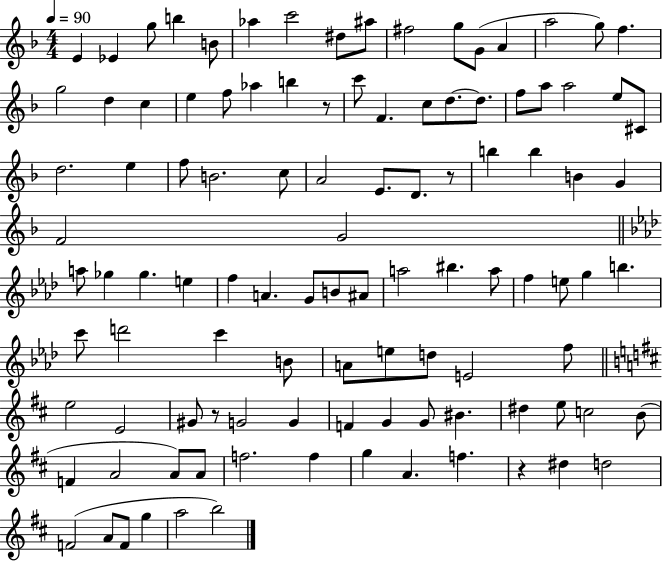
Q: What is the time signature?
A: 4/4